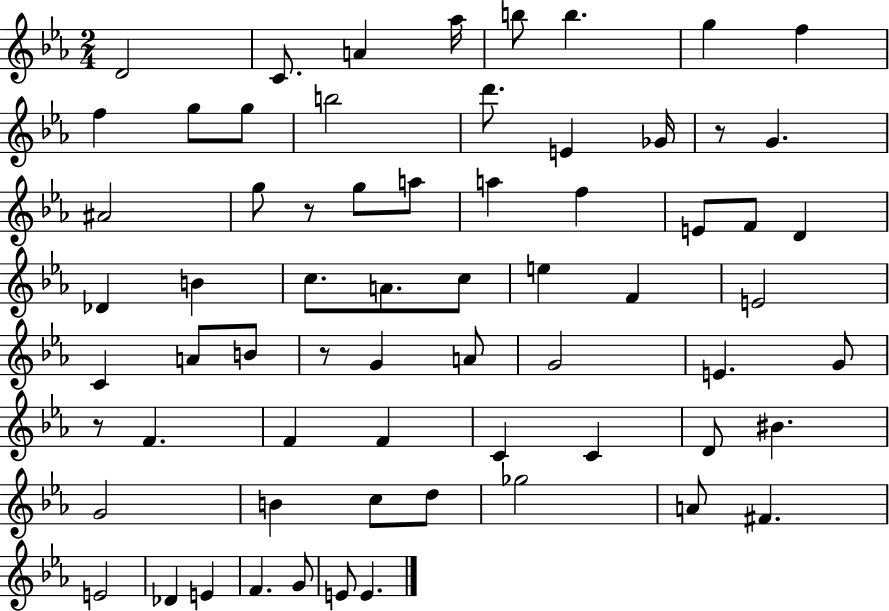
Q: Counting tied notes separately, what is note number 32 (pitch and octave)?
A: F4